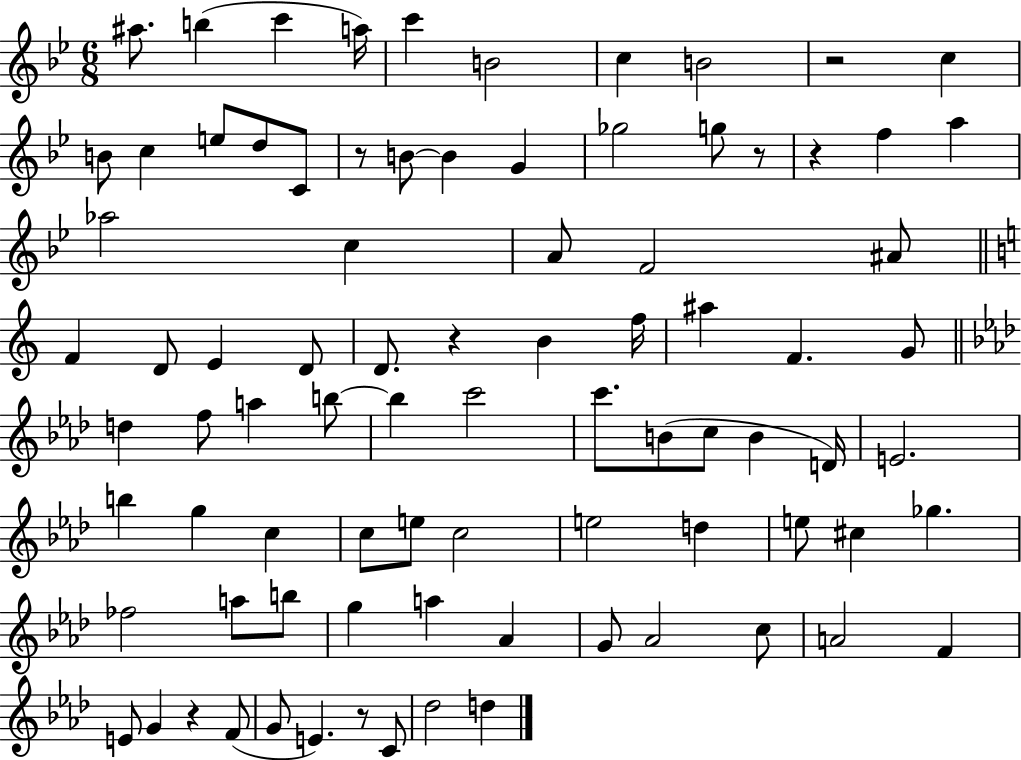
X:1
T:
M:6/8
L:1/8
K:Bb
^a3/2 (=b2 c'2 =a/2) | c'2 =B4 | c2 =B4 | z4 c2 |
=B c2 =e d C | z =B- =B2 G2 | _g4 =g z | z2 f2 a2 |
_a4 c2 | A F4 ^A ||
K:C
F2 D E2 D | D3/2 z2 B2 f/2 | ^a2 F3 G ||
K:Fm
=d2 f =a2 =b- | =b2 c'4 | c'3/2 (=B c =B2 =D/2) | =E6 |
=b2 g2 c2 | c =e c4 | =e4 =d2 | =e ^c2 _g3 |
_f4 =a =b | g2 =a2 _A2 | G A4 c | =A4 F2 |
=E G2 z2 (F | G =E3) z C | d4 =d2 |]